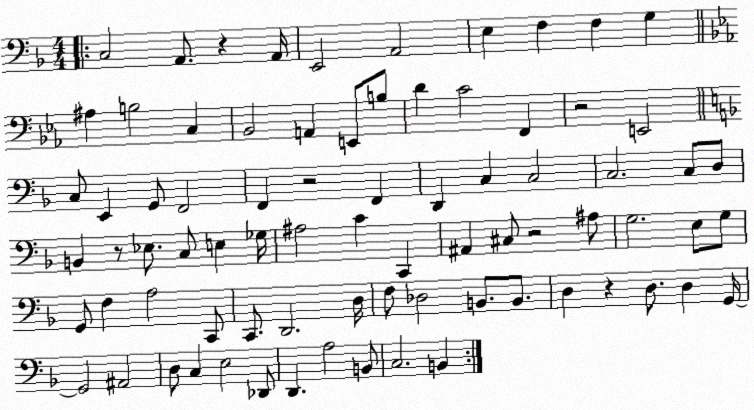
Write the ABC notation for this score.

X:1
T:
M:4/4
L:1/8
K:F clef=bass
|: C,4 A,,3/2 z2 A,,/2 | E,,4 A,,4 | E,2 F,2 F,2 G,2 ||
K:Eb clef=bass
^A,2 =B,4 C,2 | B,,4 =A,,2 =E,, =B, | D2 C4 F,,2 | z4 =E,,4 ||
K:F clef=bass
C, E,,2 G,, F,,4 | F,,2 z4 F,,2 | D,,2 C,2 C,4 | C,6 C, D, |
=B,,2 z _E,3/2 C, =E,2 _G,/2 | ^A,4 C2 C,,2 | ^A,,2 ^C, z4 ^A, | G,6 E, G, |
G,, F,2 A,4 C,, | C,,3/2 D,,6 D,/2 | F, _D,4 =B,,3/2 =B,,3/2 | D,2 z2 D,3/2 D,2 G,,/2- |
G,,4 ^A,,4 | D, C,2 E,4 _D,, | D,,3 A,4 =B,, | C,6 =B,,2 :|